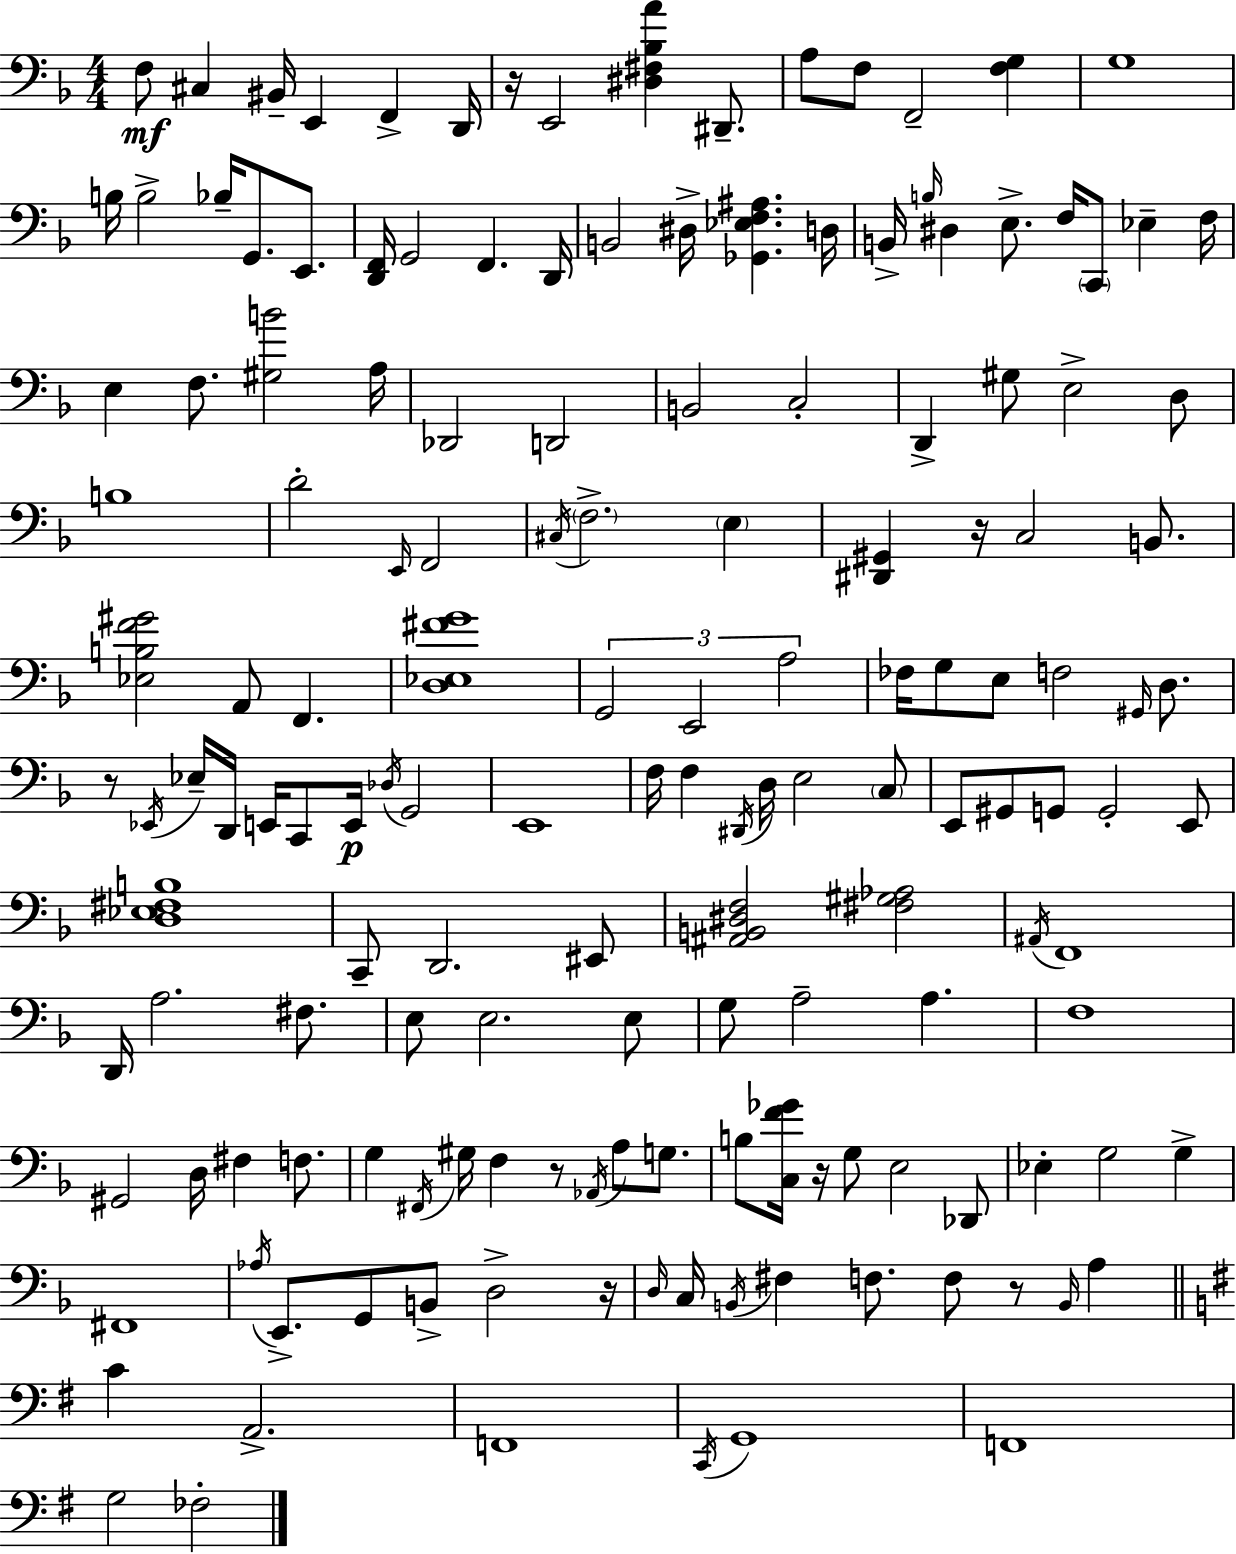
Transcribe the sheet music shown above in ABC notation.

X:1
T:
M:4/4
L:1/8
K:F clef=bass
!mf!F, ^C,2 !tenuto!^B,,/2 E,,2 !accent!F,,2 D,,/2 | z/2 E,,4 [^D,^F,B,A]2 !tenuto!^D,,3/2 | A, F, !tenuto!F,,4 [F,G,]2 | G,8 |
=B,/2 !accent!=B,4 !tenuto!_B,/2 G,,3/2 E,,3/2 | [D,,F,,]/2 G,,4 F,,3 D,,/2 | =B,,4 !accent!^D,/2 [_G,,_E,F,^A,]3 =D,/2 | !accent!=B,,/2 {=B,/2} ^D,2 !accent!E,3/2 F,/2 C,, !tenuto!_E,2 F,/2 |
E,2 F,3/2 [^G,=B]4 A,/2 | _D,,4 =D,,4 | =B,,4 .C,4 | !accent!D,,2 ^G, !accent!E,4 D, |
=B,8 | .D4 {E,,/2} F,,4 | {/^C,/2} !accent!F,6 E,2 | [^D,,^G,,]2 z/2 C,4 =B,,3/2 |
[_E,=B,F^G]4 A,, F,,3 | [D,_E,^FG]8 | (3G,,4 E,,4 A,4 | _F,/2 G, E, =F,4 {^G,,/2} D,3/2 |
z {/_E,,/2} !tenuto!_E,/2 D,,/2 =E,,/2 C,, !p!=E,,/2 {/_D,/2} G,,4 | E,,8 | F,/2 F,2 {/^D,,/2} =D,/2 E,4 C, | E,, ^G,, =G,, .=G,,4 E,, |
[D,_E,^F,=B,]8 | !tenuto!C,, D,,6 ^E,, | [^A,,=B,,^D,F,]4 [^F,^G,_A,]4 | {/^A,,/2} F,,8 |
D,,/2 A,6 ^F,3/2 | E, E,6 E, | G, !tenuto!A,4 A,3 | F,8 |
^G,,4 D,/2 ^F,2 =F,3/2 | G,2 {/^F,,/2} ^G,/2 =F,2 z {/_A,,/2} =A, =G,3/2 | =B, [C,F_G]/2 z/2 =G, E,4 _D,, | ._E,2 G,4 !accent!G,2 |
^F,,8 | {/_A,/2} !accent!E,,3/2 G,, !accent!=B,, !accent!D,4 z/2 | {D,/2} C,/2 {/=B,,/2} ^F,2 =F,3/2 =F, z {=B,,/2} A,2 ||
K:Em clef=bass
C2 !accent!A,,6 | =F,,8 | {/C,,/2} G,,8 | =F,,8 |
G,4 ._F,4 |]